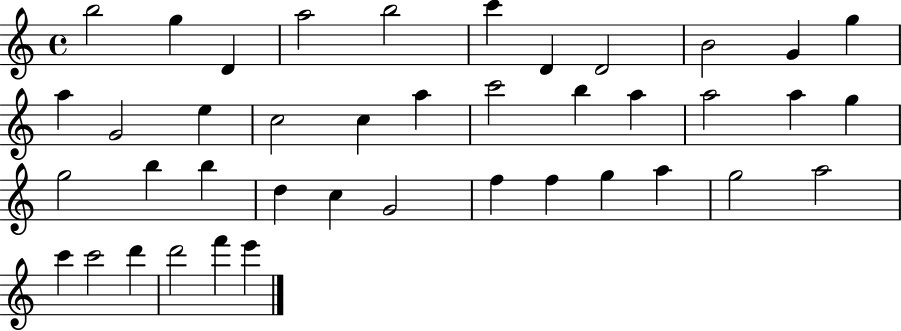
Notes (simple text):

B5/h G5/q D4/q A5/h B5/h C6/q D4/q D4/h B4/h G4/q G5/q A5/q G4/h E5/q C5/h C5/q A5/q C6/h B5/q A5/q A5/h A5/q G5/q G5/h B5/q B5/q D5/q C5/q G4/h F5/q F5/q G5/q A5/q G5/h A5/h C6/q C6/h D6/q D6/h F6/q E6/q